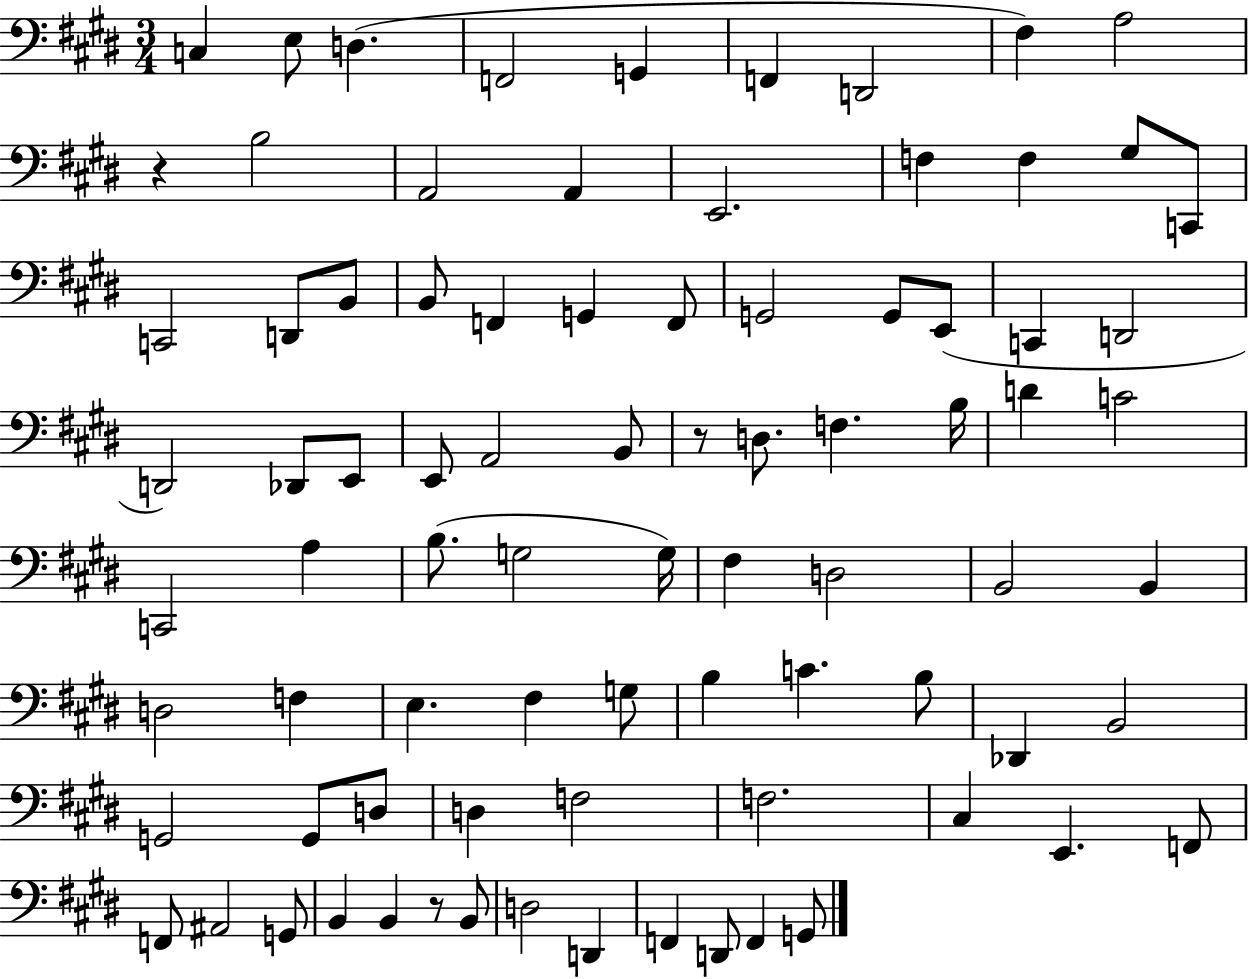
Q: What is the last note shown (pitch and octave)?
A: G2